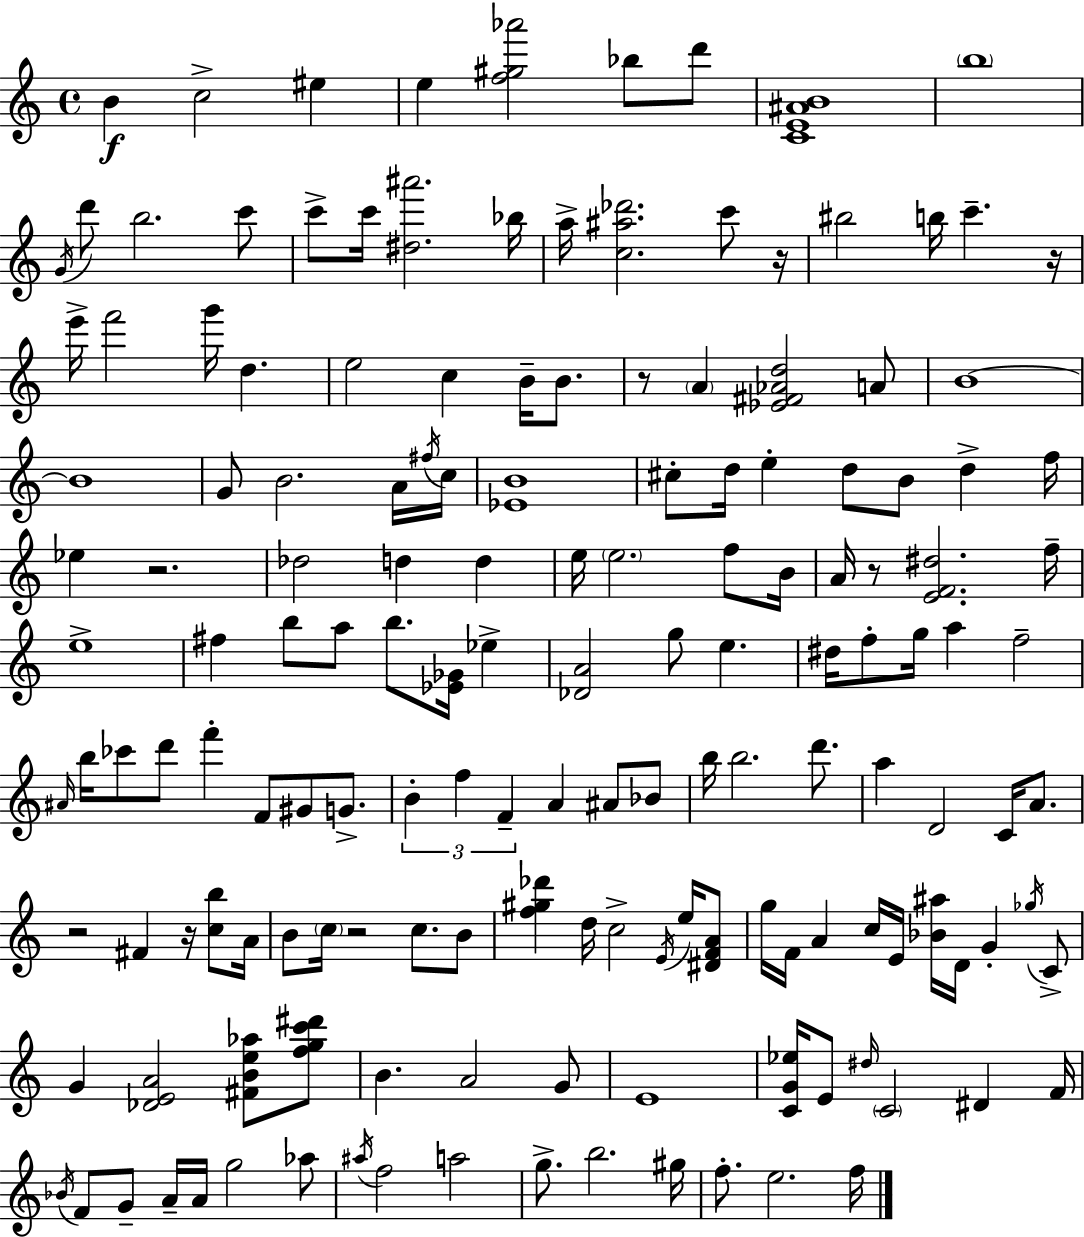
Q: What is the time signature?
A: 4/4